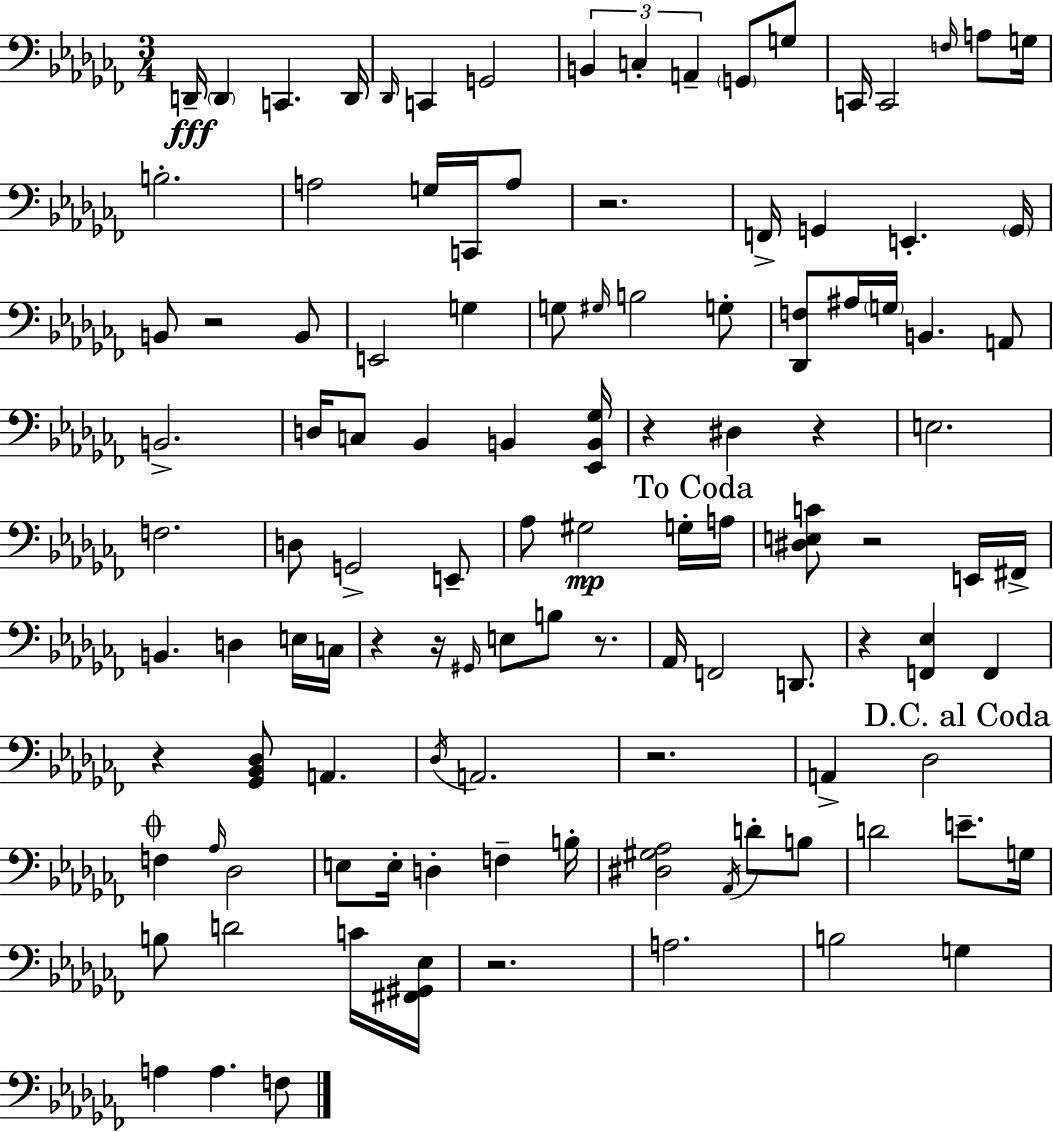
{
  \clef bass
  \numericTimeSignature
  \time 3/4
  \key aes \minor
  d,16--\fff \parenthesize d,4 c,4. d,16 | \grace { des,16 } c,4 g,2 | \tuplet 3/2 { b,4 c4-. a,4-- } \parenthesize g,8 g8 | c,16 c,2 \grace { f16 } a8 g16 | \break b2.-. | a2 g16 c,16 a8 | r2. | f,16-> g,4 e,4.-. \parenthesize g,16 | \break b,8 r2 b,8 | e,2 g4 | g8 \grace { gis16 } b2 g8-. | <des, f>8 ais16 \parenthesize g16 b,4. a,8 | \break b,2.-> | d16 c8 bes,4 b,4 <ees, b, ges>16 | r4 dis4 r4 | e2. | \break f2. | d8 g,2-> e,8-- | aes8 gis2\mp g16-. a16 | \once \override Score.RehearsalMark.break-visibility = #begin-of-line-invisible \once \override Score.RehearsalMark.self-alignment-X = #RIGHT \mark "To Coda" <dis e c'>8 r2 e,16 fis,16-> | \break b,4. d4 e16 c16 | r4 r16 \grace { gis,16 } e8 b8 r8. | aes,16 f,2 d,8. | r4 <f, ees>4 f,4 | \break r4 <ges, bes, des>8 a,4. | \acciaccatura { des16 } a,2. | r2. | a,4-> des2 | \break \once \override Score.RehearsalMark.break-visibility = #begin-of-line-invisible \once \override Score.RehearsalMark.self-alignment-X = #RIGHT \mark "D.C. al Coda" <>^\markup { \musicglyph "scripts.coda" } f4 \grace { aes16 } des2 | e8 e16-. d4-. f4-- b16-. | <dis gis aes>2 \acciaccatura { aes,16 } d'8-. b8 | d'2 e'8.-- g16 | \break b8 d'2 c'16 <fis, gis, ees>16 | r2. | a2. | b2 g4 | \break a4 a4. f8 | \bar "|."
}